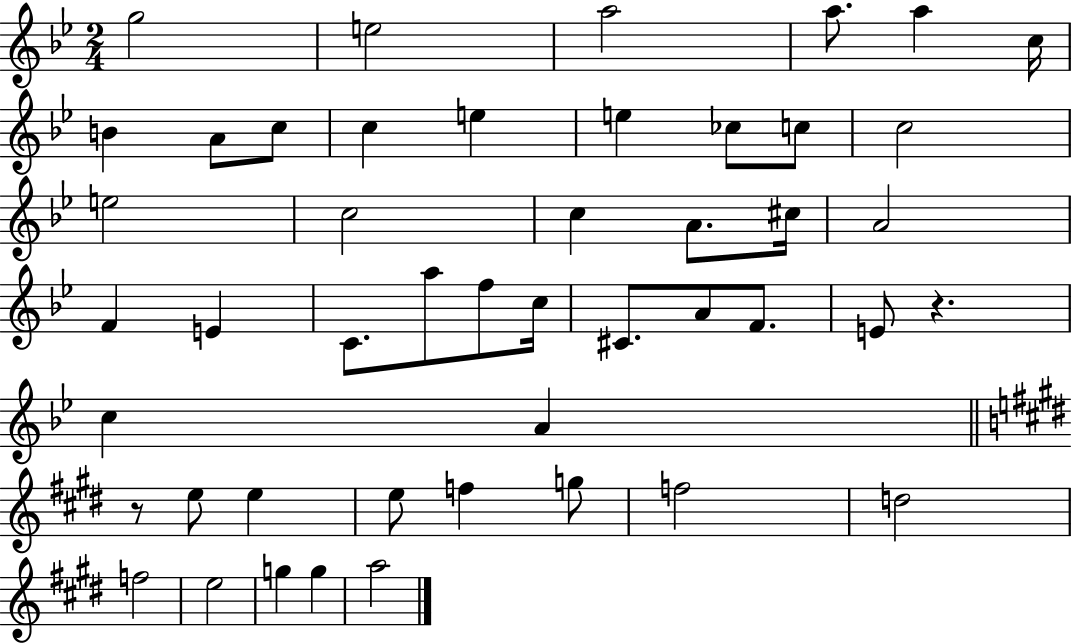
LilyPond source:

{
  \clef treble
  \numericTimeSignature
  \time 2/4
  \key bes \major
  g''2 | e''2 | a''2 | a''8. a''4 c''16 | \break b'4 a'8 c''8 | c''4 e''4 | e''4 ces''8 c''8 | c''2 | \break e''2 | c''2 | c''4 a'8. cis''16 | a'2 | \break f'4 e'4 | c'8. a''8 f''8 c''16 | cis'8. a'8 f'8. | e'8 r4. | \break c''4 a'4 | \bar "||" \break \key e \major r8 e''8 e''4 | e''8 f''4 g''8 | f''2 | d''2 | \break f''2 | e''2 | g''4 g''4 | a''2 | \break \bar "|."
}